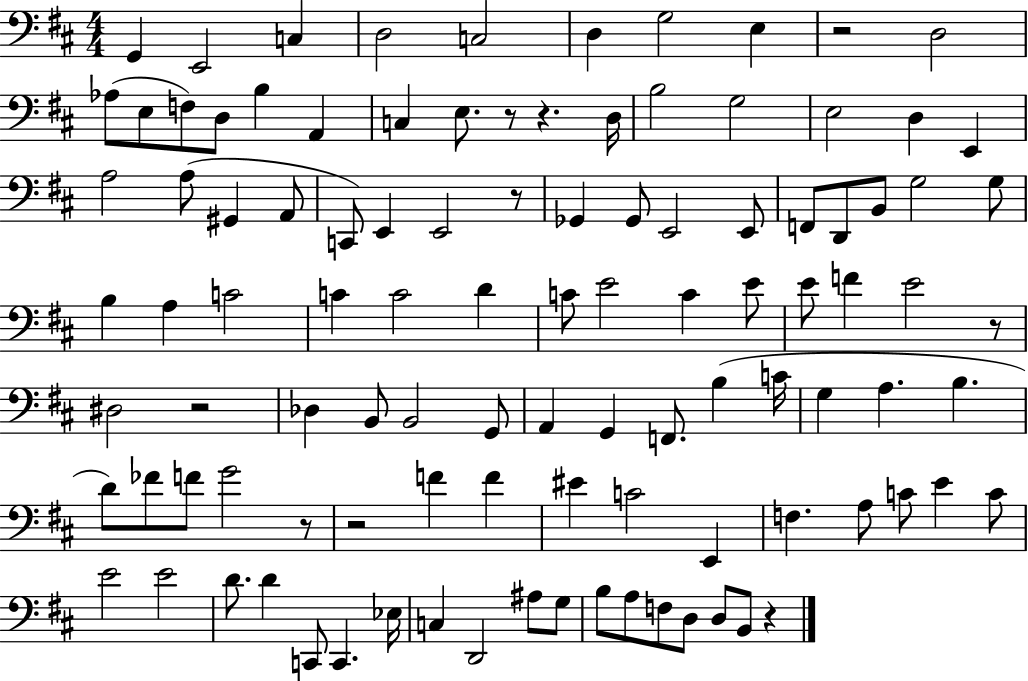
G2/q E2/h C3/q D3/h C3/h D3/q G3/h E3/q R/h D3/h Ab3/e E3/e F3/e D3/e B3/q A2/q C3/q E3/e. R/e R/q. D3/s B3/h G3/h E3/h D3/q E2/q A3/h A3/e G#2/q A2/e C2/e E2/q E2/h R/e Gb2/q Gb2/e E2/h E2/e F2/e D2/e B2/e G3/h G3/e B3/q A3/q C4/h C4/q C4/h D4/q C4/e E4/h C4/q E4/e E4/e F4/q E4/h R/e D#3/h R/h Db3/q B2/e B2/h G2/e A2/q G2/q F2/e. B3/q C4/s G3/q A3/q. B3/q. D4/e Fb4/e F4/e G4/h R/e R/h F4/q F4/q E#4/q C4/h E2/q F3/q. A3/e C4/e E4/q C4/e E4/h E4/h D4/e. D4/q C2/e C2/q. Eb3/s C3/q D2/h A#3/e G3/e B3/e A3/e F3/e D3/e D3/e B2/e R/q